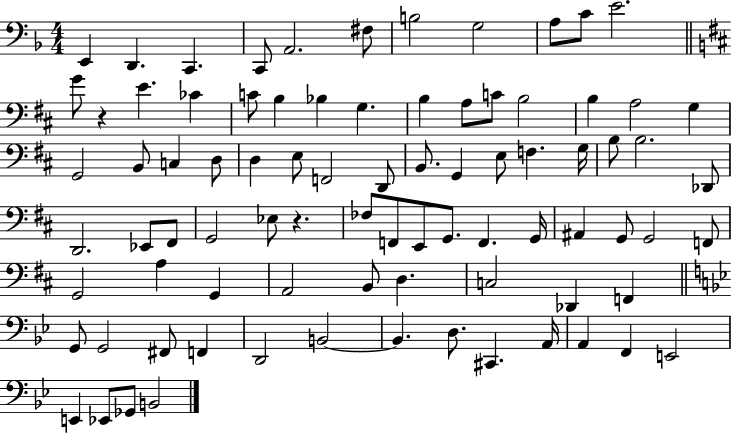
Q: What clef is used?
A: bass